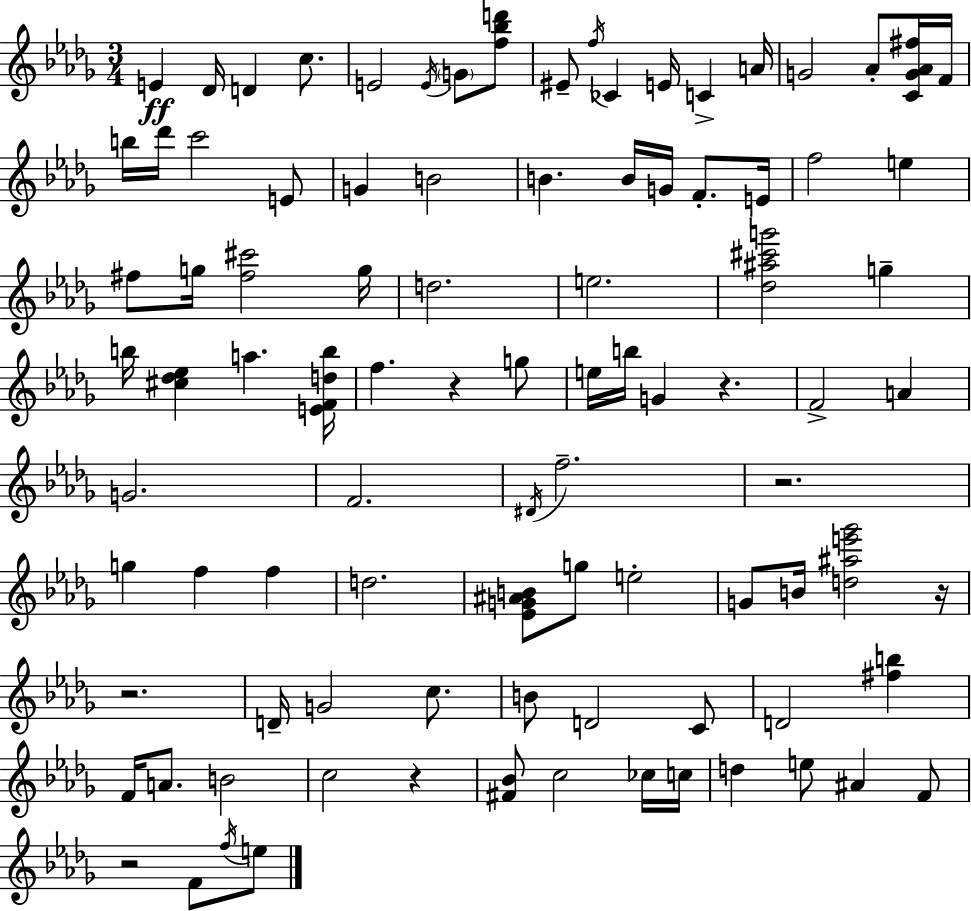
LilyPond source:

{
  \clef treble
  \numericTimeSignature
  \time 3/4
  \key bes \minor
  e'4\ff des'16 d'4 c''8. | e'2 \acciaccatura { e'16 } \parenthesize g'8 <f'' bes'' d'''>8 | eis'8-- \acciaccatura { f''16 } ces'4 e'16 c'4-> a'16 | g'2 aes'8-. <c' g' aes' fis''>16 f'16 | \break b''16 des'''16 c'''2 e'8 | g'4 b'2 | b'4. b'16 g'16 f'8.-. e'16 | f''2 e''4 | \break fis''8 g''16 <fis'' cis'''>2 g''16 | d''2. | e''2. | <des'' ais'' cis''' g'''>2 g''4-- | \break b''16 <cis'' des'' ees''>4 a''4. <e' f' d'' b''>16 | f''4. r4 g''8 | e''16 b''16 g'4 r4. | f'2-> a'4 | \break g'2. | f'2. | \acciaccatura { dis'16 } f''2.-- | r2. | \break g''4 f''4 f''4 | d''2. | <ees' g' ais' b'>8 g''8 e''2-. | g'8 b'16 <d'' ais'' e''' ges'''>2 r16 | \break r2. | d'16-- g'2 c''8. | b'8 d'2 c'8 | d'2 <fis'' b''>4 | \break f'16 a'8. b'2 | c''2 r4 | <fis' bes'>8 c''2 ces''16 c''16 | d''4 e''8 ais'4 f'8 | \break r2 f'8 \acciaccatura { f''16 } e''8 | \bar "|."
}